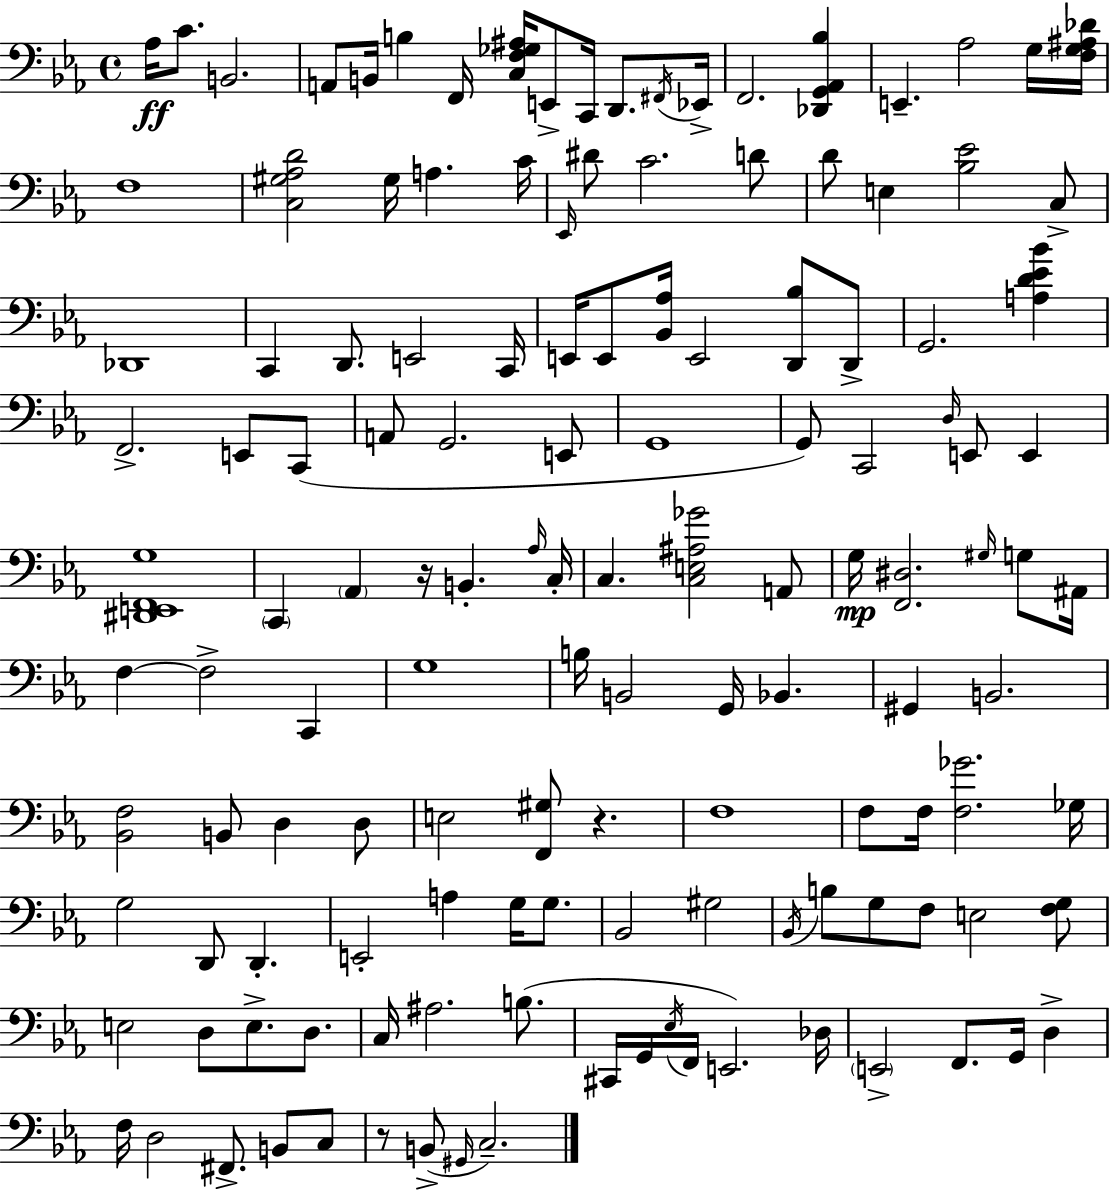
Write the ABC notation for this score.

X:1
T:
M:C
L:1/8
K:Cm clef=bass
!ff!A,/2 C3/2 =B,,6 | =A,, =B,,/2 =B,2 F,,/2 [C,F,_G,^A,]/2 !accent!=E,, C,,/2 D,,3/2 {/^F,,/2} !accent!_E,,/2 | F,,6 [_D,,G,,A,,B,]2 | !tenuto!=E,,3 A,4 G,/2 [F,G,^A,_D]/2 |
F,8 | [C,^G,A,D]4 ^G,/2 =A,3 C/2 | {E,,/2} ^D C6 =D | D =E,2 [B,_E]4 !accent!C, |
_D,,8 | C,,2 D,,3/2 =E,,4 C,,/2 | =E,,/2 =E,, [B,,A,]/2 =E,,4 [D,,B,] !accent!D,, | G,,6 [=A,DEB]2 |
!accent!F,,6 =E,, (C,, | =A,, G,,6 =E,, | G,,8 | G,,) C,,4 {D,/2} =E,, =E,,2 |
[^D,,=E,,F,,G,]8 | C,,2 A,,2 z/2 .=B,,3 {A,/2} .C,/2 | C,3 [C,=E,^A,_G]4 =A,, | !mp!G,/2 [F,,^D,]6 {^G,/2} =G, ^A,,/2 |
F,2- !accent!F,4 C,,2 | G,8 | =B,/2 =B,,4 G,,/2 _B,,3 | ^G,,2 =B,,6 |
[B,,F,]4 =B,, D,2 D, | =E,4 [F,,^G,] z3 | F,8 | F, F,/2 [F,_G]6 _G,/2 |
G,4 D,, .D,,3 | .=E,,4 =A,2 G,/2 G,3/2 | B,,4 ^G,4 | {/B,,/2} =B, G, F, =E,4 [F,G,] |
=E,4 D, !accent!=E,3/2 D,3/2 | C,/2 ^A,6 (=B,3/2 | ^C,,/2 G,,/2 {/E,/2} F,,/2 =E,,6) _D,/2 | !accent!=E,,4 F,,3/2 G,,/2 !accent!D,2 |
F,/2 D,4 !accent!^F,,3/2 =B,, C, | z (!accent!=B,, {^G,,/2} !tenuto!C,6) |]